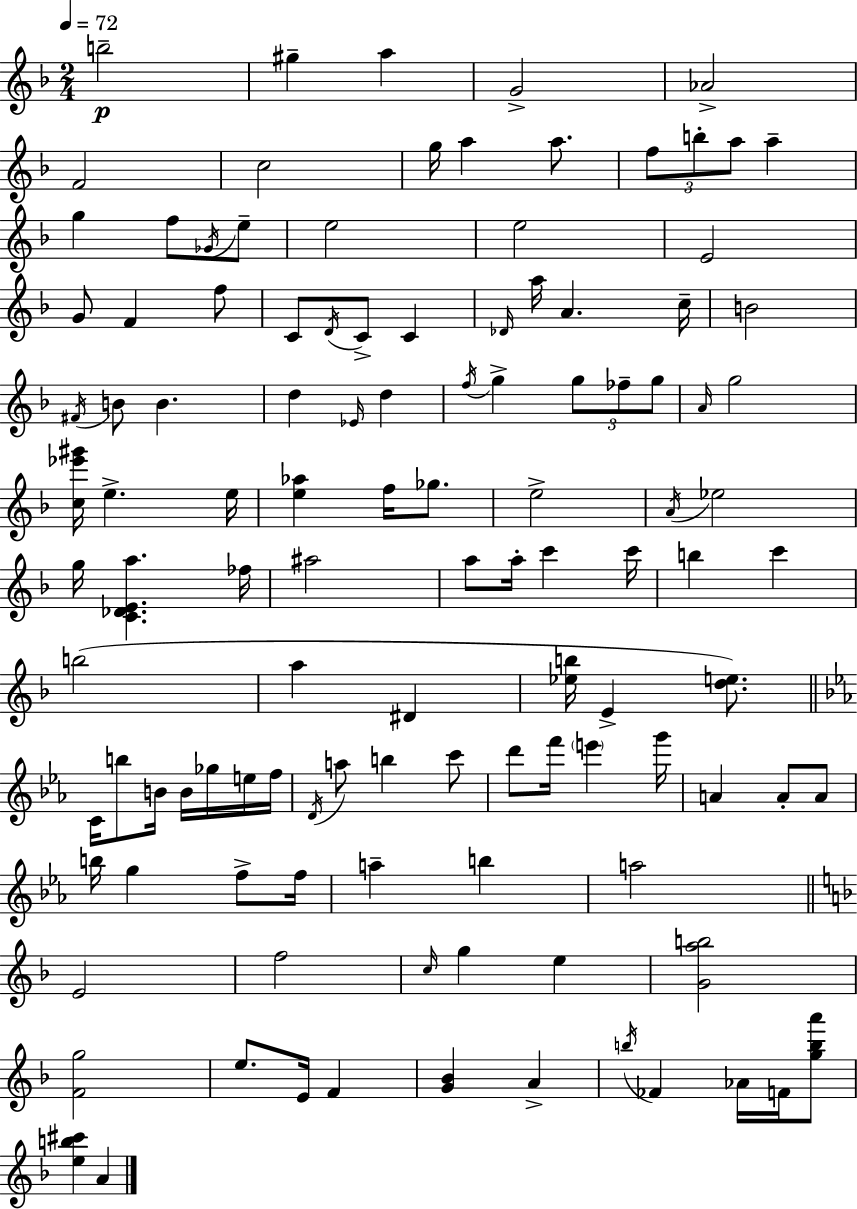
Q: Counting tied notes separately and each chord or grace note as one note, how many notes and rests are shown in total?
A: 115